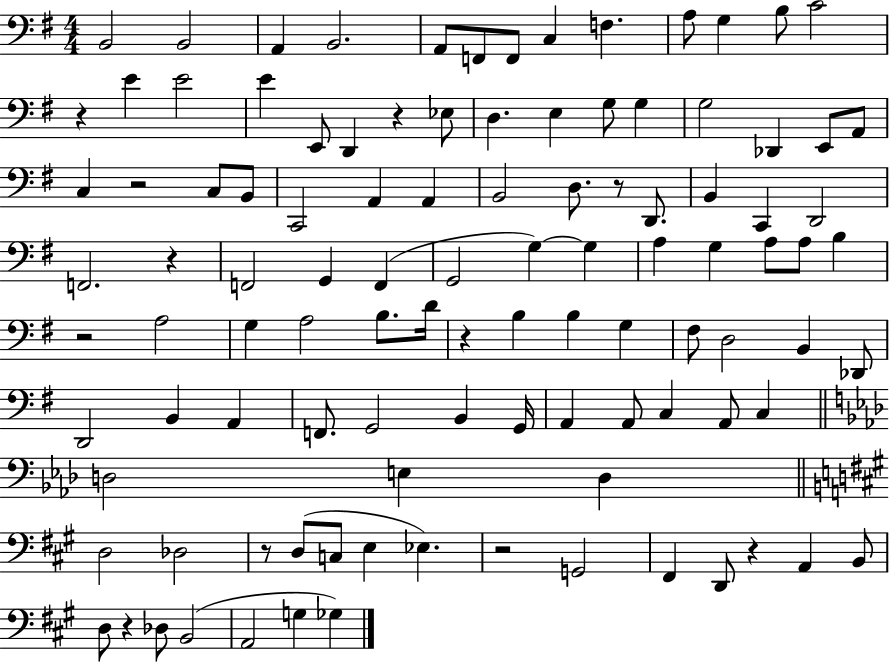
{
  \clef bass
  \numericTimeSignature
  \time 4/4
  \key g \major
  b,2 b,2 | a,4 b,2. | a,8 f,8 f,8 c4 f4. | a8 g4 b8 c'2 | \break r4 e'4 e'2 | e'4 e,8 d,4 r4 ees8 | d4. e4 g8 g4 | g2 des,4 e,8 a,8 | \break c4 r2 c8 b,8 | c,2 a,4 a,4 | b,2 d8. r8 d,8. | b,4 c,4 d,2 | \break f,2. r4 | f,2 g,4 f,4( | g,2 g4~) g4 | a4 g4 a8 a8 b4 | \break r2 a2 | g4 a2 b8. d'16 | r4 b4 b4 g4 | fis8 d2 b,4 des,8 | \break d,2 b,4 a,4 | f,8. g,2 b,4 g,16 | a,4 a,8 c4 a,8 c4 | \bar "||" \break \key f \minor d2 e4 d4 | \bar "||" \break \key a \major d2 des2 | r8 d8( c8 e4 ees4.) | r2 g,2 | fis,4 d,8 r4 a,4 b,8 | \break d8 r4 des8 b,2( | a,2 g4 ges4) | \bar "|."
}